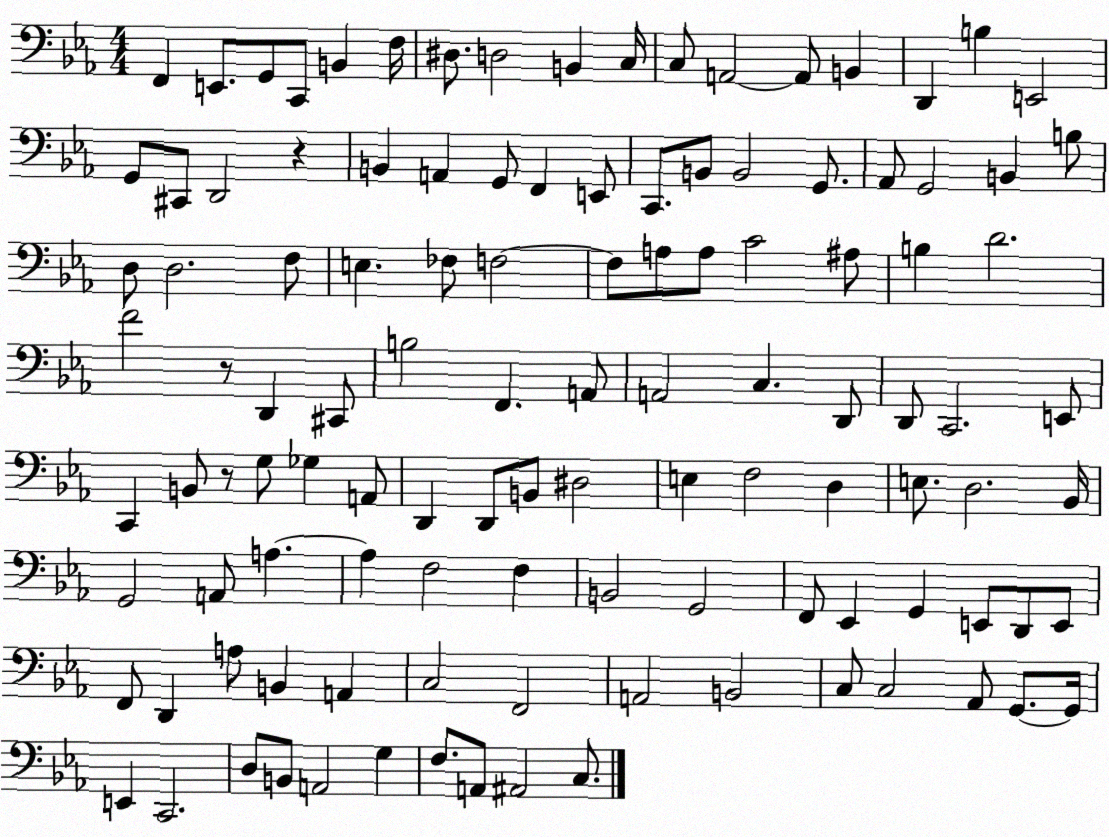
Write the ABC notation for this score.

X:1
T:
M:4/4
L:1/8
K:Eb clef=bass
F,,2 =E,,3/2 G,, C,, =B,,2 F,/2 | ^D,3/2 =D,4 =B,,2 C,/2 | C, =A,,4- =A,, =B,,2 | D,,2 =B,2 =E,,4 |
G,, ^C,, D,,4 z2 | =B,,2 =A,,2 G,, F,,2 =E,, | C,,3/2 =B,, =B,,4 G,,3/2 | A,, G,,4 =B,,2 =B, |
D, D,6 F, | =E,3 _F, =F,4- | F, =A, =A, C4 ^A, | =B,2 D6 |
F4 z D,,2 ^C,, | =B,4 F,,3 =A,, | =A,,4 C,3 D,, | D,, C,,6 =E,, |
C,,2 =B,, z G, _G,2 =A,, | D,,2 D,, =B,, ^D,4 | =E,2 F,4 D,2 | =E,3/2 D,6 B,,/2 |
G,,4 =A,, =A,3- | =A,2 F,4 F,2 | =B,,4 G,,4 | F,, E,,2 G,,2 =E,, D,, =E,, |
F,, D,,2 =A, =B,,2 =A,,2 | C,4 F,,4 | =A,,4 =B,,4 | C, C,4 A,, G,,3/2- G,,/2 |
=E,,2 C,,6 | D, =B,, =A,,4 G,2 | F,3/2 =A,, ^A,,4 C,3/2 |]